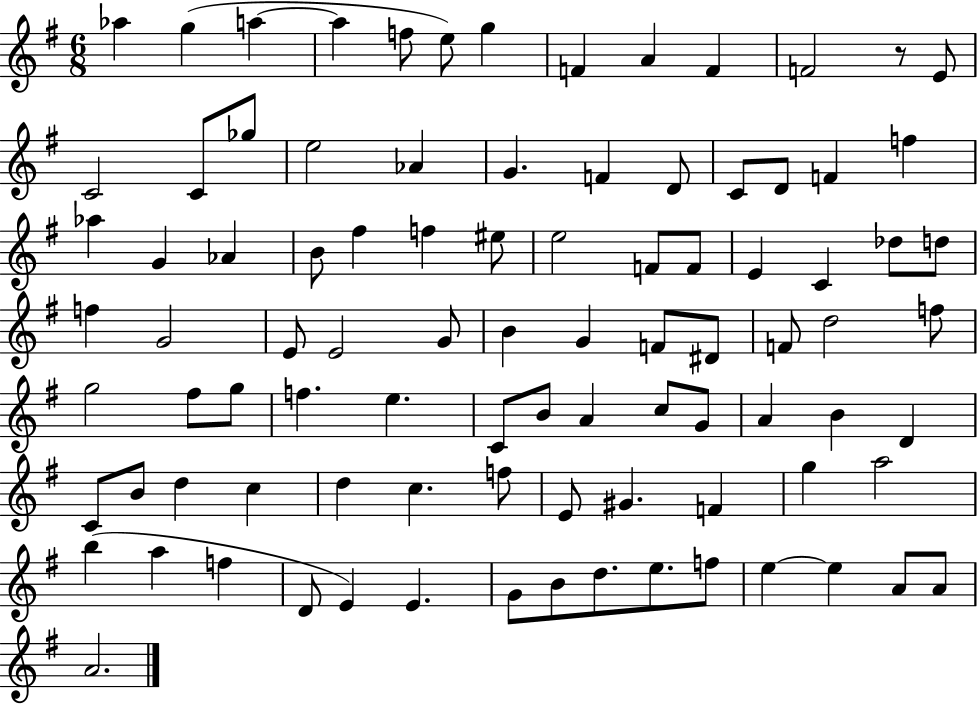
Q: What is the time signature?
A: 6/8